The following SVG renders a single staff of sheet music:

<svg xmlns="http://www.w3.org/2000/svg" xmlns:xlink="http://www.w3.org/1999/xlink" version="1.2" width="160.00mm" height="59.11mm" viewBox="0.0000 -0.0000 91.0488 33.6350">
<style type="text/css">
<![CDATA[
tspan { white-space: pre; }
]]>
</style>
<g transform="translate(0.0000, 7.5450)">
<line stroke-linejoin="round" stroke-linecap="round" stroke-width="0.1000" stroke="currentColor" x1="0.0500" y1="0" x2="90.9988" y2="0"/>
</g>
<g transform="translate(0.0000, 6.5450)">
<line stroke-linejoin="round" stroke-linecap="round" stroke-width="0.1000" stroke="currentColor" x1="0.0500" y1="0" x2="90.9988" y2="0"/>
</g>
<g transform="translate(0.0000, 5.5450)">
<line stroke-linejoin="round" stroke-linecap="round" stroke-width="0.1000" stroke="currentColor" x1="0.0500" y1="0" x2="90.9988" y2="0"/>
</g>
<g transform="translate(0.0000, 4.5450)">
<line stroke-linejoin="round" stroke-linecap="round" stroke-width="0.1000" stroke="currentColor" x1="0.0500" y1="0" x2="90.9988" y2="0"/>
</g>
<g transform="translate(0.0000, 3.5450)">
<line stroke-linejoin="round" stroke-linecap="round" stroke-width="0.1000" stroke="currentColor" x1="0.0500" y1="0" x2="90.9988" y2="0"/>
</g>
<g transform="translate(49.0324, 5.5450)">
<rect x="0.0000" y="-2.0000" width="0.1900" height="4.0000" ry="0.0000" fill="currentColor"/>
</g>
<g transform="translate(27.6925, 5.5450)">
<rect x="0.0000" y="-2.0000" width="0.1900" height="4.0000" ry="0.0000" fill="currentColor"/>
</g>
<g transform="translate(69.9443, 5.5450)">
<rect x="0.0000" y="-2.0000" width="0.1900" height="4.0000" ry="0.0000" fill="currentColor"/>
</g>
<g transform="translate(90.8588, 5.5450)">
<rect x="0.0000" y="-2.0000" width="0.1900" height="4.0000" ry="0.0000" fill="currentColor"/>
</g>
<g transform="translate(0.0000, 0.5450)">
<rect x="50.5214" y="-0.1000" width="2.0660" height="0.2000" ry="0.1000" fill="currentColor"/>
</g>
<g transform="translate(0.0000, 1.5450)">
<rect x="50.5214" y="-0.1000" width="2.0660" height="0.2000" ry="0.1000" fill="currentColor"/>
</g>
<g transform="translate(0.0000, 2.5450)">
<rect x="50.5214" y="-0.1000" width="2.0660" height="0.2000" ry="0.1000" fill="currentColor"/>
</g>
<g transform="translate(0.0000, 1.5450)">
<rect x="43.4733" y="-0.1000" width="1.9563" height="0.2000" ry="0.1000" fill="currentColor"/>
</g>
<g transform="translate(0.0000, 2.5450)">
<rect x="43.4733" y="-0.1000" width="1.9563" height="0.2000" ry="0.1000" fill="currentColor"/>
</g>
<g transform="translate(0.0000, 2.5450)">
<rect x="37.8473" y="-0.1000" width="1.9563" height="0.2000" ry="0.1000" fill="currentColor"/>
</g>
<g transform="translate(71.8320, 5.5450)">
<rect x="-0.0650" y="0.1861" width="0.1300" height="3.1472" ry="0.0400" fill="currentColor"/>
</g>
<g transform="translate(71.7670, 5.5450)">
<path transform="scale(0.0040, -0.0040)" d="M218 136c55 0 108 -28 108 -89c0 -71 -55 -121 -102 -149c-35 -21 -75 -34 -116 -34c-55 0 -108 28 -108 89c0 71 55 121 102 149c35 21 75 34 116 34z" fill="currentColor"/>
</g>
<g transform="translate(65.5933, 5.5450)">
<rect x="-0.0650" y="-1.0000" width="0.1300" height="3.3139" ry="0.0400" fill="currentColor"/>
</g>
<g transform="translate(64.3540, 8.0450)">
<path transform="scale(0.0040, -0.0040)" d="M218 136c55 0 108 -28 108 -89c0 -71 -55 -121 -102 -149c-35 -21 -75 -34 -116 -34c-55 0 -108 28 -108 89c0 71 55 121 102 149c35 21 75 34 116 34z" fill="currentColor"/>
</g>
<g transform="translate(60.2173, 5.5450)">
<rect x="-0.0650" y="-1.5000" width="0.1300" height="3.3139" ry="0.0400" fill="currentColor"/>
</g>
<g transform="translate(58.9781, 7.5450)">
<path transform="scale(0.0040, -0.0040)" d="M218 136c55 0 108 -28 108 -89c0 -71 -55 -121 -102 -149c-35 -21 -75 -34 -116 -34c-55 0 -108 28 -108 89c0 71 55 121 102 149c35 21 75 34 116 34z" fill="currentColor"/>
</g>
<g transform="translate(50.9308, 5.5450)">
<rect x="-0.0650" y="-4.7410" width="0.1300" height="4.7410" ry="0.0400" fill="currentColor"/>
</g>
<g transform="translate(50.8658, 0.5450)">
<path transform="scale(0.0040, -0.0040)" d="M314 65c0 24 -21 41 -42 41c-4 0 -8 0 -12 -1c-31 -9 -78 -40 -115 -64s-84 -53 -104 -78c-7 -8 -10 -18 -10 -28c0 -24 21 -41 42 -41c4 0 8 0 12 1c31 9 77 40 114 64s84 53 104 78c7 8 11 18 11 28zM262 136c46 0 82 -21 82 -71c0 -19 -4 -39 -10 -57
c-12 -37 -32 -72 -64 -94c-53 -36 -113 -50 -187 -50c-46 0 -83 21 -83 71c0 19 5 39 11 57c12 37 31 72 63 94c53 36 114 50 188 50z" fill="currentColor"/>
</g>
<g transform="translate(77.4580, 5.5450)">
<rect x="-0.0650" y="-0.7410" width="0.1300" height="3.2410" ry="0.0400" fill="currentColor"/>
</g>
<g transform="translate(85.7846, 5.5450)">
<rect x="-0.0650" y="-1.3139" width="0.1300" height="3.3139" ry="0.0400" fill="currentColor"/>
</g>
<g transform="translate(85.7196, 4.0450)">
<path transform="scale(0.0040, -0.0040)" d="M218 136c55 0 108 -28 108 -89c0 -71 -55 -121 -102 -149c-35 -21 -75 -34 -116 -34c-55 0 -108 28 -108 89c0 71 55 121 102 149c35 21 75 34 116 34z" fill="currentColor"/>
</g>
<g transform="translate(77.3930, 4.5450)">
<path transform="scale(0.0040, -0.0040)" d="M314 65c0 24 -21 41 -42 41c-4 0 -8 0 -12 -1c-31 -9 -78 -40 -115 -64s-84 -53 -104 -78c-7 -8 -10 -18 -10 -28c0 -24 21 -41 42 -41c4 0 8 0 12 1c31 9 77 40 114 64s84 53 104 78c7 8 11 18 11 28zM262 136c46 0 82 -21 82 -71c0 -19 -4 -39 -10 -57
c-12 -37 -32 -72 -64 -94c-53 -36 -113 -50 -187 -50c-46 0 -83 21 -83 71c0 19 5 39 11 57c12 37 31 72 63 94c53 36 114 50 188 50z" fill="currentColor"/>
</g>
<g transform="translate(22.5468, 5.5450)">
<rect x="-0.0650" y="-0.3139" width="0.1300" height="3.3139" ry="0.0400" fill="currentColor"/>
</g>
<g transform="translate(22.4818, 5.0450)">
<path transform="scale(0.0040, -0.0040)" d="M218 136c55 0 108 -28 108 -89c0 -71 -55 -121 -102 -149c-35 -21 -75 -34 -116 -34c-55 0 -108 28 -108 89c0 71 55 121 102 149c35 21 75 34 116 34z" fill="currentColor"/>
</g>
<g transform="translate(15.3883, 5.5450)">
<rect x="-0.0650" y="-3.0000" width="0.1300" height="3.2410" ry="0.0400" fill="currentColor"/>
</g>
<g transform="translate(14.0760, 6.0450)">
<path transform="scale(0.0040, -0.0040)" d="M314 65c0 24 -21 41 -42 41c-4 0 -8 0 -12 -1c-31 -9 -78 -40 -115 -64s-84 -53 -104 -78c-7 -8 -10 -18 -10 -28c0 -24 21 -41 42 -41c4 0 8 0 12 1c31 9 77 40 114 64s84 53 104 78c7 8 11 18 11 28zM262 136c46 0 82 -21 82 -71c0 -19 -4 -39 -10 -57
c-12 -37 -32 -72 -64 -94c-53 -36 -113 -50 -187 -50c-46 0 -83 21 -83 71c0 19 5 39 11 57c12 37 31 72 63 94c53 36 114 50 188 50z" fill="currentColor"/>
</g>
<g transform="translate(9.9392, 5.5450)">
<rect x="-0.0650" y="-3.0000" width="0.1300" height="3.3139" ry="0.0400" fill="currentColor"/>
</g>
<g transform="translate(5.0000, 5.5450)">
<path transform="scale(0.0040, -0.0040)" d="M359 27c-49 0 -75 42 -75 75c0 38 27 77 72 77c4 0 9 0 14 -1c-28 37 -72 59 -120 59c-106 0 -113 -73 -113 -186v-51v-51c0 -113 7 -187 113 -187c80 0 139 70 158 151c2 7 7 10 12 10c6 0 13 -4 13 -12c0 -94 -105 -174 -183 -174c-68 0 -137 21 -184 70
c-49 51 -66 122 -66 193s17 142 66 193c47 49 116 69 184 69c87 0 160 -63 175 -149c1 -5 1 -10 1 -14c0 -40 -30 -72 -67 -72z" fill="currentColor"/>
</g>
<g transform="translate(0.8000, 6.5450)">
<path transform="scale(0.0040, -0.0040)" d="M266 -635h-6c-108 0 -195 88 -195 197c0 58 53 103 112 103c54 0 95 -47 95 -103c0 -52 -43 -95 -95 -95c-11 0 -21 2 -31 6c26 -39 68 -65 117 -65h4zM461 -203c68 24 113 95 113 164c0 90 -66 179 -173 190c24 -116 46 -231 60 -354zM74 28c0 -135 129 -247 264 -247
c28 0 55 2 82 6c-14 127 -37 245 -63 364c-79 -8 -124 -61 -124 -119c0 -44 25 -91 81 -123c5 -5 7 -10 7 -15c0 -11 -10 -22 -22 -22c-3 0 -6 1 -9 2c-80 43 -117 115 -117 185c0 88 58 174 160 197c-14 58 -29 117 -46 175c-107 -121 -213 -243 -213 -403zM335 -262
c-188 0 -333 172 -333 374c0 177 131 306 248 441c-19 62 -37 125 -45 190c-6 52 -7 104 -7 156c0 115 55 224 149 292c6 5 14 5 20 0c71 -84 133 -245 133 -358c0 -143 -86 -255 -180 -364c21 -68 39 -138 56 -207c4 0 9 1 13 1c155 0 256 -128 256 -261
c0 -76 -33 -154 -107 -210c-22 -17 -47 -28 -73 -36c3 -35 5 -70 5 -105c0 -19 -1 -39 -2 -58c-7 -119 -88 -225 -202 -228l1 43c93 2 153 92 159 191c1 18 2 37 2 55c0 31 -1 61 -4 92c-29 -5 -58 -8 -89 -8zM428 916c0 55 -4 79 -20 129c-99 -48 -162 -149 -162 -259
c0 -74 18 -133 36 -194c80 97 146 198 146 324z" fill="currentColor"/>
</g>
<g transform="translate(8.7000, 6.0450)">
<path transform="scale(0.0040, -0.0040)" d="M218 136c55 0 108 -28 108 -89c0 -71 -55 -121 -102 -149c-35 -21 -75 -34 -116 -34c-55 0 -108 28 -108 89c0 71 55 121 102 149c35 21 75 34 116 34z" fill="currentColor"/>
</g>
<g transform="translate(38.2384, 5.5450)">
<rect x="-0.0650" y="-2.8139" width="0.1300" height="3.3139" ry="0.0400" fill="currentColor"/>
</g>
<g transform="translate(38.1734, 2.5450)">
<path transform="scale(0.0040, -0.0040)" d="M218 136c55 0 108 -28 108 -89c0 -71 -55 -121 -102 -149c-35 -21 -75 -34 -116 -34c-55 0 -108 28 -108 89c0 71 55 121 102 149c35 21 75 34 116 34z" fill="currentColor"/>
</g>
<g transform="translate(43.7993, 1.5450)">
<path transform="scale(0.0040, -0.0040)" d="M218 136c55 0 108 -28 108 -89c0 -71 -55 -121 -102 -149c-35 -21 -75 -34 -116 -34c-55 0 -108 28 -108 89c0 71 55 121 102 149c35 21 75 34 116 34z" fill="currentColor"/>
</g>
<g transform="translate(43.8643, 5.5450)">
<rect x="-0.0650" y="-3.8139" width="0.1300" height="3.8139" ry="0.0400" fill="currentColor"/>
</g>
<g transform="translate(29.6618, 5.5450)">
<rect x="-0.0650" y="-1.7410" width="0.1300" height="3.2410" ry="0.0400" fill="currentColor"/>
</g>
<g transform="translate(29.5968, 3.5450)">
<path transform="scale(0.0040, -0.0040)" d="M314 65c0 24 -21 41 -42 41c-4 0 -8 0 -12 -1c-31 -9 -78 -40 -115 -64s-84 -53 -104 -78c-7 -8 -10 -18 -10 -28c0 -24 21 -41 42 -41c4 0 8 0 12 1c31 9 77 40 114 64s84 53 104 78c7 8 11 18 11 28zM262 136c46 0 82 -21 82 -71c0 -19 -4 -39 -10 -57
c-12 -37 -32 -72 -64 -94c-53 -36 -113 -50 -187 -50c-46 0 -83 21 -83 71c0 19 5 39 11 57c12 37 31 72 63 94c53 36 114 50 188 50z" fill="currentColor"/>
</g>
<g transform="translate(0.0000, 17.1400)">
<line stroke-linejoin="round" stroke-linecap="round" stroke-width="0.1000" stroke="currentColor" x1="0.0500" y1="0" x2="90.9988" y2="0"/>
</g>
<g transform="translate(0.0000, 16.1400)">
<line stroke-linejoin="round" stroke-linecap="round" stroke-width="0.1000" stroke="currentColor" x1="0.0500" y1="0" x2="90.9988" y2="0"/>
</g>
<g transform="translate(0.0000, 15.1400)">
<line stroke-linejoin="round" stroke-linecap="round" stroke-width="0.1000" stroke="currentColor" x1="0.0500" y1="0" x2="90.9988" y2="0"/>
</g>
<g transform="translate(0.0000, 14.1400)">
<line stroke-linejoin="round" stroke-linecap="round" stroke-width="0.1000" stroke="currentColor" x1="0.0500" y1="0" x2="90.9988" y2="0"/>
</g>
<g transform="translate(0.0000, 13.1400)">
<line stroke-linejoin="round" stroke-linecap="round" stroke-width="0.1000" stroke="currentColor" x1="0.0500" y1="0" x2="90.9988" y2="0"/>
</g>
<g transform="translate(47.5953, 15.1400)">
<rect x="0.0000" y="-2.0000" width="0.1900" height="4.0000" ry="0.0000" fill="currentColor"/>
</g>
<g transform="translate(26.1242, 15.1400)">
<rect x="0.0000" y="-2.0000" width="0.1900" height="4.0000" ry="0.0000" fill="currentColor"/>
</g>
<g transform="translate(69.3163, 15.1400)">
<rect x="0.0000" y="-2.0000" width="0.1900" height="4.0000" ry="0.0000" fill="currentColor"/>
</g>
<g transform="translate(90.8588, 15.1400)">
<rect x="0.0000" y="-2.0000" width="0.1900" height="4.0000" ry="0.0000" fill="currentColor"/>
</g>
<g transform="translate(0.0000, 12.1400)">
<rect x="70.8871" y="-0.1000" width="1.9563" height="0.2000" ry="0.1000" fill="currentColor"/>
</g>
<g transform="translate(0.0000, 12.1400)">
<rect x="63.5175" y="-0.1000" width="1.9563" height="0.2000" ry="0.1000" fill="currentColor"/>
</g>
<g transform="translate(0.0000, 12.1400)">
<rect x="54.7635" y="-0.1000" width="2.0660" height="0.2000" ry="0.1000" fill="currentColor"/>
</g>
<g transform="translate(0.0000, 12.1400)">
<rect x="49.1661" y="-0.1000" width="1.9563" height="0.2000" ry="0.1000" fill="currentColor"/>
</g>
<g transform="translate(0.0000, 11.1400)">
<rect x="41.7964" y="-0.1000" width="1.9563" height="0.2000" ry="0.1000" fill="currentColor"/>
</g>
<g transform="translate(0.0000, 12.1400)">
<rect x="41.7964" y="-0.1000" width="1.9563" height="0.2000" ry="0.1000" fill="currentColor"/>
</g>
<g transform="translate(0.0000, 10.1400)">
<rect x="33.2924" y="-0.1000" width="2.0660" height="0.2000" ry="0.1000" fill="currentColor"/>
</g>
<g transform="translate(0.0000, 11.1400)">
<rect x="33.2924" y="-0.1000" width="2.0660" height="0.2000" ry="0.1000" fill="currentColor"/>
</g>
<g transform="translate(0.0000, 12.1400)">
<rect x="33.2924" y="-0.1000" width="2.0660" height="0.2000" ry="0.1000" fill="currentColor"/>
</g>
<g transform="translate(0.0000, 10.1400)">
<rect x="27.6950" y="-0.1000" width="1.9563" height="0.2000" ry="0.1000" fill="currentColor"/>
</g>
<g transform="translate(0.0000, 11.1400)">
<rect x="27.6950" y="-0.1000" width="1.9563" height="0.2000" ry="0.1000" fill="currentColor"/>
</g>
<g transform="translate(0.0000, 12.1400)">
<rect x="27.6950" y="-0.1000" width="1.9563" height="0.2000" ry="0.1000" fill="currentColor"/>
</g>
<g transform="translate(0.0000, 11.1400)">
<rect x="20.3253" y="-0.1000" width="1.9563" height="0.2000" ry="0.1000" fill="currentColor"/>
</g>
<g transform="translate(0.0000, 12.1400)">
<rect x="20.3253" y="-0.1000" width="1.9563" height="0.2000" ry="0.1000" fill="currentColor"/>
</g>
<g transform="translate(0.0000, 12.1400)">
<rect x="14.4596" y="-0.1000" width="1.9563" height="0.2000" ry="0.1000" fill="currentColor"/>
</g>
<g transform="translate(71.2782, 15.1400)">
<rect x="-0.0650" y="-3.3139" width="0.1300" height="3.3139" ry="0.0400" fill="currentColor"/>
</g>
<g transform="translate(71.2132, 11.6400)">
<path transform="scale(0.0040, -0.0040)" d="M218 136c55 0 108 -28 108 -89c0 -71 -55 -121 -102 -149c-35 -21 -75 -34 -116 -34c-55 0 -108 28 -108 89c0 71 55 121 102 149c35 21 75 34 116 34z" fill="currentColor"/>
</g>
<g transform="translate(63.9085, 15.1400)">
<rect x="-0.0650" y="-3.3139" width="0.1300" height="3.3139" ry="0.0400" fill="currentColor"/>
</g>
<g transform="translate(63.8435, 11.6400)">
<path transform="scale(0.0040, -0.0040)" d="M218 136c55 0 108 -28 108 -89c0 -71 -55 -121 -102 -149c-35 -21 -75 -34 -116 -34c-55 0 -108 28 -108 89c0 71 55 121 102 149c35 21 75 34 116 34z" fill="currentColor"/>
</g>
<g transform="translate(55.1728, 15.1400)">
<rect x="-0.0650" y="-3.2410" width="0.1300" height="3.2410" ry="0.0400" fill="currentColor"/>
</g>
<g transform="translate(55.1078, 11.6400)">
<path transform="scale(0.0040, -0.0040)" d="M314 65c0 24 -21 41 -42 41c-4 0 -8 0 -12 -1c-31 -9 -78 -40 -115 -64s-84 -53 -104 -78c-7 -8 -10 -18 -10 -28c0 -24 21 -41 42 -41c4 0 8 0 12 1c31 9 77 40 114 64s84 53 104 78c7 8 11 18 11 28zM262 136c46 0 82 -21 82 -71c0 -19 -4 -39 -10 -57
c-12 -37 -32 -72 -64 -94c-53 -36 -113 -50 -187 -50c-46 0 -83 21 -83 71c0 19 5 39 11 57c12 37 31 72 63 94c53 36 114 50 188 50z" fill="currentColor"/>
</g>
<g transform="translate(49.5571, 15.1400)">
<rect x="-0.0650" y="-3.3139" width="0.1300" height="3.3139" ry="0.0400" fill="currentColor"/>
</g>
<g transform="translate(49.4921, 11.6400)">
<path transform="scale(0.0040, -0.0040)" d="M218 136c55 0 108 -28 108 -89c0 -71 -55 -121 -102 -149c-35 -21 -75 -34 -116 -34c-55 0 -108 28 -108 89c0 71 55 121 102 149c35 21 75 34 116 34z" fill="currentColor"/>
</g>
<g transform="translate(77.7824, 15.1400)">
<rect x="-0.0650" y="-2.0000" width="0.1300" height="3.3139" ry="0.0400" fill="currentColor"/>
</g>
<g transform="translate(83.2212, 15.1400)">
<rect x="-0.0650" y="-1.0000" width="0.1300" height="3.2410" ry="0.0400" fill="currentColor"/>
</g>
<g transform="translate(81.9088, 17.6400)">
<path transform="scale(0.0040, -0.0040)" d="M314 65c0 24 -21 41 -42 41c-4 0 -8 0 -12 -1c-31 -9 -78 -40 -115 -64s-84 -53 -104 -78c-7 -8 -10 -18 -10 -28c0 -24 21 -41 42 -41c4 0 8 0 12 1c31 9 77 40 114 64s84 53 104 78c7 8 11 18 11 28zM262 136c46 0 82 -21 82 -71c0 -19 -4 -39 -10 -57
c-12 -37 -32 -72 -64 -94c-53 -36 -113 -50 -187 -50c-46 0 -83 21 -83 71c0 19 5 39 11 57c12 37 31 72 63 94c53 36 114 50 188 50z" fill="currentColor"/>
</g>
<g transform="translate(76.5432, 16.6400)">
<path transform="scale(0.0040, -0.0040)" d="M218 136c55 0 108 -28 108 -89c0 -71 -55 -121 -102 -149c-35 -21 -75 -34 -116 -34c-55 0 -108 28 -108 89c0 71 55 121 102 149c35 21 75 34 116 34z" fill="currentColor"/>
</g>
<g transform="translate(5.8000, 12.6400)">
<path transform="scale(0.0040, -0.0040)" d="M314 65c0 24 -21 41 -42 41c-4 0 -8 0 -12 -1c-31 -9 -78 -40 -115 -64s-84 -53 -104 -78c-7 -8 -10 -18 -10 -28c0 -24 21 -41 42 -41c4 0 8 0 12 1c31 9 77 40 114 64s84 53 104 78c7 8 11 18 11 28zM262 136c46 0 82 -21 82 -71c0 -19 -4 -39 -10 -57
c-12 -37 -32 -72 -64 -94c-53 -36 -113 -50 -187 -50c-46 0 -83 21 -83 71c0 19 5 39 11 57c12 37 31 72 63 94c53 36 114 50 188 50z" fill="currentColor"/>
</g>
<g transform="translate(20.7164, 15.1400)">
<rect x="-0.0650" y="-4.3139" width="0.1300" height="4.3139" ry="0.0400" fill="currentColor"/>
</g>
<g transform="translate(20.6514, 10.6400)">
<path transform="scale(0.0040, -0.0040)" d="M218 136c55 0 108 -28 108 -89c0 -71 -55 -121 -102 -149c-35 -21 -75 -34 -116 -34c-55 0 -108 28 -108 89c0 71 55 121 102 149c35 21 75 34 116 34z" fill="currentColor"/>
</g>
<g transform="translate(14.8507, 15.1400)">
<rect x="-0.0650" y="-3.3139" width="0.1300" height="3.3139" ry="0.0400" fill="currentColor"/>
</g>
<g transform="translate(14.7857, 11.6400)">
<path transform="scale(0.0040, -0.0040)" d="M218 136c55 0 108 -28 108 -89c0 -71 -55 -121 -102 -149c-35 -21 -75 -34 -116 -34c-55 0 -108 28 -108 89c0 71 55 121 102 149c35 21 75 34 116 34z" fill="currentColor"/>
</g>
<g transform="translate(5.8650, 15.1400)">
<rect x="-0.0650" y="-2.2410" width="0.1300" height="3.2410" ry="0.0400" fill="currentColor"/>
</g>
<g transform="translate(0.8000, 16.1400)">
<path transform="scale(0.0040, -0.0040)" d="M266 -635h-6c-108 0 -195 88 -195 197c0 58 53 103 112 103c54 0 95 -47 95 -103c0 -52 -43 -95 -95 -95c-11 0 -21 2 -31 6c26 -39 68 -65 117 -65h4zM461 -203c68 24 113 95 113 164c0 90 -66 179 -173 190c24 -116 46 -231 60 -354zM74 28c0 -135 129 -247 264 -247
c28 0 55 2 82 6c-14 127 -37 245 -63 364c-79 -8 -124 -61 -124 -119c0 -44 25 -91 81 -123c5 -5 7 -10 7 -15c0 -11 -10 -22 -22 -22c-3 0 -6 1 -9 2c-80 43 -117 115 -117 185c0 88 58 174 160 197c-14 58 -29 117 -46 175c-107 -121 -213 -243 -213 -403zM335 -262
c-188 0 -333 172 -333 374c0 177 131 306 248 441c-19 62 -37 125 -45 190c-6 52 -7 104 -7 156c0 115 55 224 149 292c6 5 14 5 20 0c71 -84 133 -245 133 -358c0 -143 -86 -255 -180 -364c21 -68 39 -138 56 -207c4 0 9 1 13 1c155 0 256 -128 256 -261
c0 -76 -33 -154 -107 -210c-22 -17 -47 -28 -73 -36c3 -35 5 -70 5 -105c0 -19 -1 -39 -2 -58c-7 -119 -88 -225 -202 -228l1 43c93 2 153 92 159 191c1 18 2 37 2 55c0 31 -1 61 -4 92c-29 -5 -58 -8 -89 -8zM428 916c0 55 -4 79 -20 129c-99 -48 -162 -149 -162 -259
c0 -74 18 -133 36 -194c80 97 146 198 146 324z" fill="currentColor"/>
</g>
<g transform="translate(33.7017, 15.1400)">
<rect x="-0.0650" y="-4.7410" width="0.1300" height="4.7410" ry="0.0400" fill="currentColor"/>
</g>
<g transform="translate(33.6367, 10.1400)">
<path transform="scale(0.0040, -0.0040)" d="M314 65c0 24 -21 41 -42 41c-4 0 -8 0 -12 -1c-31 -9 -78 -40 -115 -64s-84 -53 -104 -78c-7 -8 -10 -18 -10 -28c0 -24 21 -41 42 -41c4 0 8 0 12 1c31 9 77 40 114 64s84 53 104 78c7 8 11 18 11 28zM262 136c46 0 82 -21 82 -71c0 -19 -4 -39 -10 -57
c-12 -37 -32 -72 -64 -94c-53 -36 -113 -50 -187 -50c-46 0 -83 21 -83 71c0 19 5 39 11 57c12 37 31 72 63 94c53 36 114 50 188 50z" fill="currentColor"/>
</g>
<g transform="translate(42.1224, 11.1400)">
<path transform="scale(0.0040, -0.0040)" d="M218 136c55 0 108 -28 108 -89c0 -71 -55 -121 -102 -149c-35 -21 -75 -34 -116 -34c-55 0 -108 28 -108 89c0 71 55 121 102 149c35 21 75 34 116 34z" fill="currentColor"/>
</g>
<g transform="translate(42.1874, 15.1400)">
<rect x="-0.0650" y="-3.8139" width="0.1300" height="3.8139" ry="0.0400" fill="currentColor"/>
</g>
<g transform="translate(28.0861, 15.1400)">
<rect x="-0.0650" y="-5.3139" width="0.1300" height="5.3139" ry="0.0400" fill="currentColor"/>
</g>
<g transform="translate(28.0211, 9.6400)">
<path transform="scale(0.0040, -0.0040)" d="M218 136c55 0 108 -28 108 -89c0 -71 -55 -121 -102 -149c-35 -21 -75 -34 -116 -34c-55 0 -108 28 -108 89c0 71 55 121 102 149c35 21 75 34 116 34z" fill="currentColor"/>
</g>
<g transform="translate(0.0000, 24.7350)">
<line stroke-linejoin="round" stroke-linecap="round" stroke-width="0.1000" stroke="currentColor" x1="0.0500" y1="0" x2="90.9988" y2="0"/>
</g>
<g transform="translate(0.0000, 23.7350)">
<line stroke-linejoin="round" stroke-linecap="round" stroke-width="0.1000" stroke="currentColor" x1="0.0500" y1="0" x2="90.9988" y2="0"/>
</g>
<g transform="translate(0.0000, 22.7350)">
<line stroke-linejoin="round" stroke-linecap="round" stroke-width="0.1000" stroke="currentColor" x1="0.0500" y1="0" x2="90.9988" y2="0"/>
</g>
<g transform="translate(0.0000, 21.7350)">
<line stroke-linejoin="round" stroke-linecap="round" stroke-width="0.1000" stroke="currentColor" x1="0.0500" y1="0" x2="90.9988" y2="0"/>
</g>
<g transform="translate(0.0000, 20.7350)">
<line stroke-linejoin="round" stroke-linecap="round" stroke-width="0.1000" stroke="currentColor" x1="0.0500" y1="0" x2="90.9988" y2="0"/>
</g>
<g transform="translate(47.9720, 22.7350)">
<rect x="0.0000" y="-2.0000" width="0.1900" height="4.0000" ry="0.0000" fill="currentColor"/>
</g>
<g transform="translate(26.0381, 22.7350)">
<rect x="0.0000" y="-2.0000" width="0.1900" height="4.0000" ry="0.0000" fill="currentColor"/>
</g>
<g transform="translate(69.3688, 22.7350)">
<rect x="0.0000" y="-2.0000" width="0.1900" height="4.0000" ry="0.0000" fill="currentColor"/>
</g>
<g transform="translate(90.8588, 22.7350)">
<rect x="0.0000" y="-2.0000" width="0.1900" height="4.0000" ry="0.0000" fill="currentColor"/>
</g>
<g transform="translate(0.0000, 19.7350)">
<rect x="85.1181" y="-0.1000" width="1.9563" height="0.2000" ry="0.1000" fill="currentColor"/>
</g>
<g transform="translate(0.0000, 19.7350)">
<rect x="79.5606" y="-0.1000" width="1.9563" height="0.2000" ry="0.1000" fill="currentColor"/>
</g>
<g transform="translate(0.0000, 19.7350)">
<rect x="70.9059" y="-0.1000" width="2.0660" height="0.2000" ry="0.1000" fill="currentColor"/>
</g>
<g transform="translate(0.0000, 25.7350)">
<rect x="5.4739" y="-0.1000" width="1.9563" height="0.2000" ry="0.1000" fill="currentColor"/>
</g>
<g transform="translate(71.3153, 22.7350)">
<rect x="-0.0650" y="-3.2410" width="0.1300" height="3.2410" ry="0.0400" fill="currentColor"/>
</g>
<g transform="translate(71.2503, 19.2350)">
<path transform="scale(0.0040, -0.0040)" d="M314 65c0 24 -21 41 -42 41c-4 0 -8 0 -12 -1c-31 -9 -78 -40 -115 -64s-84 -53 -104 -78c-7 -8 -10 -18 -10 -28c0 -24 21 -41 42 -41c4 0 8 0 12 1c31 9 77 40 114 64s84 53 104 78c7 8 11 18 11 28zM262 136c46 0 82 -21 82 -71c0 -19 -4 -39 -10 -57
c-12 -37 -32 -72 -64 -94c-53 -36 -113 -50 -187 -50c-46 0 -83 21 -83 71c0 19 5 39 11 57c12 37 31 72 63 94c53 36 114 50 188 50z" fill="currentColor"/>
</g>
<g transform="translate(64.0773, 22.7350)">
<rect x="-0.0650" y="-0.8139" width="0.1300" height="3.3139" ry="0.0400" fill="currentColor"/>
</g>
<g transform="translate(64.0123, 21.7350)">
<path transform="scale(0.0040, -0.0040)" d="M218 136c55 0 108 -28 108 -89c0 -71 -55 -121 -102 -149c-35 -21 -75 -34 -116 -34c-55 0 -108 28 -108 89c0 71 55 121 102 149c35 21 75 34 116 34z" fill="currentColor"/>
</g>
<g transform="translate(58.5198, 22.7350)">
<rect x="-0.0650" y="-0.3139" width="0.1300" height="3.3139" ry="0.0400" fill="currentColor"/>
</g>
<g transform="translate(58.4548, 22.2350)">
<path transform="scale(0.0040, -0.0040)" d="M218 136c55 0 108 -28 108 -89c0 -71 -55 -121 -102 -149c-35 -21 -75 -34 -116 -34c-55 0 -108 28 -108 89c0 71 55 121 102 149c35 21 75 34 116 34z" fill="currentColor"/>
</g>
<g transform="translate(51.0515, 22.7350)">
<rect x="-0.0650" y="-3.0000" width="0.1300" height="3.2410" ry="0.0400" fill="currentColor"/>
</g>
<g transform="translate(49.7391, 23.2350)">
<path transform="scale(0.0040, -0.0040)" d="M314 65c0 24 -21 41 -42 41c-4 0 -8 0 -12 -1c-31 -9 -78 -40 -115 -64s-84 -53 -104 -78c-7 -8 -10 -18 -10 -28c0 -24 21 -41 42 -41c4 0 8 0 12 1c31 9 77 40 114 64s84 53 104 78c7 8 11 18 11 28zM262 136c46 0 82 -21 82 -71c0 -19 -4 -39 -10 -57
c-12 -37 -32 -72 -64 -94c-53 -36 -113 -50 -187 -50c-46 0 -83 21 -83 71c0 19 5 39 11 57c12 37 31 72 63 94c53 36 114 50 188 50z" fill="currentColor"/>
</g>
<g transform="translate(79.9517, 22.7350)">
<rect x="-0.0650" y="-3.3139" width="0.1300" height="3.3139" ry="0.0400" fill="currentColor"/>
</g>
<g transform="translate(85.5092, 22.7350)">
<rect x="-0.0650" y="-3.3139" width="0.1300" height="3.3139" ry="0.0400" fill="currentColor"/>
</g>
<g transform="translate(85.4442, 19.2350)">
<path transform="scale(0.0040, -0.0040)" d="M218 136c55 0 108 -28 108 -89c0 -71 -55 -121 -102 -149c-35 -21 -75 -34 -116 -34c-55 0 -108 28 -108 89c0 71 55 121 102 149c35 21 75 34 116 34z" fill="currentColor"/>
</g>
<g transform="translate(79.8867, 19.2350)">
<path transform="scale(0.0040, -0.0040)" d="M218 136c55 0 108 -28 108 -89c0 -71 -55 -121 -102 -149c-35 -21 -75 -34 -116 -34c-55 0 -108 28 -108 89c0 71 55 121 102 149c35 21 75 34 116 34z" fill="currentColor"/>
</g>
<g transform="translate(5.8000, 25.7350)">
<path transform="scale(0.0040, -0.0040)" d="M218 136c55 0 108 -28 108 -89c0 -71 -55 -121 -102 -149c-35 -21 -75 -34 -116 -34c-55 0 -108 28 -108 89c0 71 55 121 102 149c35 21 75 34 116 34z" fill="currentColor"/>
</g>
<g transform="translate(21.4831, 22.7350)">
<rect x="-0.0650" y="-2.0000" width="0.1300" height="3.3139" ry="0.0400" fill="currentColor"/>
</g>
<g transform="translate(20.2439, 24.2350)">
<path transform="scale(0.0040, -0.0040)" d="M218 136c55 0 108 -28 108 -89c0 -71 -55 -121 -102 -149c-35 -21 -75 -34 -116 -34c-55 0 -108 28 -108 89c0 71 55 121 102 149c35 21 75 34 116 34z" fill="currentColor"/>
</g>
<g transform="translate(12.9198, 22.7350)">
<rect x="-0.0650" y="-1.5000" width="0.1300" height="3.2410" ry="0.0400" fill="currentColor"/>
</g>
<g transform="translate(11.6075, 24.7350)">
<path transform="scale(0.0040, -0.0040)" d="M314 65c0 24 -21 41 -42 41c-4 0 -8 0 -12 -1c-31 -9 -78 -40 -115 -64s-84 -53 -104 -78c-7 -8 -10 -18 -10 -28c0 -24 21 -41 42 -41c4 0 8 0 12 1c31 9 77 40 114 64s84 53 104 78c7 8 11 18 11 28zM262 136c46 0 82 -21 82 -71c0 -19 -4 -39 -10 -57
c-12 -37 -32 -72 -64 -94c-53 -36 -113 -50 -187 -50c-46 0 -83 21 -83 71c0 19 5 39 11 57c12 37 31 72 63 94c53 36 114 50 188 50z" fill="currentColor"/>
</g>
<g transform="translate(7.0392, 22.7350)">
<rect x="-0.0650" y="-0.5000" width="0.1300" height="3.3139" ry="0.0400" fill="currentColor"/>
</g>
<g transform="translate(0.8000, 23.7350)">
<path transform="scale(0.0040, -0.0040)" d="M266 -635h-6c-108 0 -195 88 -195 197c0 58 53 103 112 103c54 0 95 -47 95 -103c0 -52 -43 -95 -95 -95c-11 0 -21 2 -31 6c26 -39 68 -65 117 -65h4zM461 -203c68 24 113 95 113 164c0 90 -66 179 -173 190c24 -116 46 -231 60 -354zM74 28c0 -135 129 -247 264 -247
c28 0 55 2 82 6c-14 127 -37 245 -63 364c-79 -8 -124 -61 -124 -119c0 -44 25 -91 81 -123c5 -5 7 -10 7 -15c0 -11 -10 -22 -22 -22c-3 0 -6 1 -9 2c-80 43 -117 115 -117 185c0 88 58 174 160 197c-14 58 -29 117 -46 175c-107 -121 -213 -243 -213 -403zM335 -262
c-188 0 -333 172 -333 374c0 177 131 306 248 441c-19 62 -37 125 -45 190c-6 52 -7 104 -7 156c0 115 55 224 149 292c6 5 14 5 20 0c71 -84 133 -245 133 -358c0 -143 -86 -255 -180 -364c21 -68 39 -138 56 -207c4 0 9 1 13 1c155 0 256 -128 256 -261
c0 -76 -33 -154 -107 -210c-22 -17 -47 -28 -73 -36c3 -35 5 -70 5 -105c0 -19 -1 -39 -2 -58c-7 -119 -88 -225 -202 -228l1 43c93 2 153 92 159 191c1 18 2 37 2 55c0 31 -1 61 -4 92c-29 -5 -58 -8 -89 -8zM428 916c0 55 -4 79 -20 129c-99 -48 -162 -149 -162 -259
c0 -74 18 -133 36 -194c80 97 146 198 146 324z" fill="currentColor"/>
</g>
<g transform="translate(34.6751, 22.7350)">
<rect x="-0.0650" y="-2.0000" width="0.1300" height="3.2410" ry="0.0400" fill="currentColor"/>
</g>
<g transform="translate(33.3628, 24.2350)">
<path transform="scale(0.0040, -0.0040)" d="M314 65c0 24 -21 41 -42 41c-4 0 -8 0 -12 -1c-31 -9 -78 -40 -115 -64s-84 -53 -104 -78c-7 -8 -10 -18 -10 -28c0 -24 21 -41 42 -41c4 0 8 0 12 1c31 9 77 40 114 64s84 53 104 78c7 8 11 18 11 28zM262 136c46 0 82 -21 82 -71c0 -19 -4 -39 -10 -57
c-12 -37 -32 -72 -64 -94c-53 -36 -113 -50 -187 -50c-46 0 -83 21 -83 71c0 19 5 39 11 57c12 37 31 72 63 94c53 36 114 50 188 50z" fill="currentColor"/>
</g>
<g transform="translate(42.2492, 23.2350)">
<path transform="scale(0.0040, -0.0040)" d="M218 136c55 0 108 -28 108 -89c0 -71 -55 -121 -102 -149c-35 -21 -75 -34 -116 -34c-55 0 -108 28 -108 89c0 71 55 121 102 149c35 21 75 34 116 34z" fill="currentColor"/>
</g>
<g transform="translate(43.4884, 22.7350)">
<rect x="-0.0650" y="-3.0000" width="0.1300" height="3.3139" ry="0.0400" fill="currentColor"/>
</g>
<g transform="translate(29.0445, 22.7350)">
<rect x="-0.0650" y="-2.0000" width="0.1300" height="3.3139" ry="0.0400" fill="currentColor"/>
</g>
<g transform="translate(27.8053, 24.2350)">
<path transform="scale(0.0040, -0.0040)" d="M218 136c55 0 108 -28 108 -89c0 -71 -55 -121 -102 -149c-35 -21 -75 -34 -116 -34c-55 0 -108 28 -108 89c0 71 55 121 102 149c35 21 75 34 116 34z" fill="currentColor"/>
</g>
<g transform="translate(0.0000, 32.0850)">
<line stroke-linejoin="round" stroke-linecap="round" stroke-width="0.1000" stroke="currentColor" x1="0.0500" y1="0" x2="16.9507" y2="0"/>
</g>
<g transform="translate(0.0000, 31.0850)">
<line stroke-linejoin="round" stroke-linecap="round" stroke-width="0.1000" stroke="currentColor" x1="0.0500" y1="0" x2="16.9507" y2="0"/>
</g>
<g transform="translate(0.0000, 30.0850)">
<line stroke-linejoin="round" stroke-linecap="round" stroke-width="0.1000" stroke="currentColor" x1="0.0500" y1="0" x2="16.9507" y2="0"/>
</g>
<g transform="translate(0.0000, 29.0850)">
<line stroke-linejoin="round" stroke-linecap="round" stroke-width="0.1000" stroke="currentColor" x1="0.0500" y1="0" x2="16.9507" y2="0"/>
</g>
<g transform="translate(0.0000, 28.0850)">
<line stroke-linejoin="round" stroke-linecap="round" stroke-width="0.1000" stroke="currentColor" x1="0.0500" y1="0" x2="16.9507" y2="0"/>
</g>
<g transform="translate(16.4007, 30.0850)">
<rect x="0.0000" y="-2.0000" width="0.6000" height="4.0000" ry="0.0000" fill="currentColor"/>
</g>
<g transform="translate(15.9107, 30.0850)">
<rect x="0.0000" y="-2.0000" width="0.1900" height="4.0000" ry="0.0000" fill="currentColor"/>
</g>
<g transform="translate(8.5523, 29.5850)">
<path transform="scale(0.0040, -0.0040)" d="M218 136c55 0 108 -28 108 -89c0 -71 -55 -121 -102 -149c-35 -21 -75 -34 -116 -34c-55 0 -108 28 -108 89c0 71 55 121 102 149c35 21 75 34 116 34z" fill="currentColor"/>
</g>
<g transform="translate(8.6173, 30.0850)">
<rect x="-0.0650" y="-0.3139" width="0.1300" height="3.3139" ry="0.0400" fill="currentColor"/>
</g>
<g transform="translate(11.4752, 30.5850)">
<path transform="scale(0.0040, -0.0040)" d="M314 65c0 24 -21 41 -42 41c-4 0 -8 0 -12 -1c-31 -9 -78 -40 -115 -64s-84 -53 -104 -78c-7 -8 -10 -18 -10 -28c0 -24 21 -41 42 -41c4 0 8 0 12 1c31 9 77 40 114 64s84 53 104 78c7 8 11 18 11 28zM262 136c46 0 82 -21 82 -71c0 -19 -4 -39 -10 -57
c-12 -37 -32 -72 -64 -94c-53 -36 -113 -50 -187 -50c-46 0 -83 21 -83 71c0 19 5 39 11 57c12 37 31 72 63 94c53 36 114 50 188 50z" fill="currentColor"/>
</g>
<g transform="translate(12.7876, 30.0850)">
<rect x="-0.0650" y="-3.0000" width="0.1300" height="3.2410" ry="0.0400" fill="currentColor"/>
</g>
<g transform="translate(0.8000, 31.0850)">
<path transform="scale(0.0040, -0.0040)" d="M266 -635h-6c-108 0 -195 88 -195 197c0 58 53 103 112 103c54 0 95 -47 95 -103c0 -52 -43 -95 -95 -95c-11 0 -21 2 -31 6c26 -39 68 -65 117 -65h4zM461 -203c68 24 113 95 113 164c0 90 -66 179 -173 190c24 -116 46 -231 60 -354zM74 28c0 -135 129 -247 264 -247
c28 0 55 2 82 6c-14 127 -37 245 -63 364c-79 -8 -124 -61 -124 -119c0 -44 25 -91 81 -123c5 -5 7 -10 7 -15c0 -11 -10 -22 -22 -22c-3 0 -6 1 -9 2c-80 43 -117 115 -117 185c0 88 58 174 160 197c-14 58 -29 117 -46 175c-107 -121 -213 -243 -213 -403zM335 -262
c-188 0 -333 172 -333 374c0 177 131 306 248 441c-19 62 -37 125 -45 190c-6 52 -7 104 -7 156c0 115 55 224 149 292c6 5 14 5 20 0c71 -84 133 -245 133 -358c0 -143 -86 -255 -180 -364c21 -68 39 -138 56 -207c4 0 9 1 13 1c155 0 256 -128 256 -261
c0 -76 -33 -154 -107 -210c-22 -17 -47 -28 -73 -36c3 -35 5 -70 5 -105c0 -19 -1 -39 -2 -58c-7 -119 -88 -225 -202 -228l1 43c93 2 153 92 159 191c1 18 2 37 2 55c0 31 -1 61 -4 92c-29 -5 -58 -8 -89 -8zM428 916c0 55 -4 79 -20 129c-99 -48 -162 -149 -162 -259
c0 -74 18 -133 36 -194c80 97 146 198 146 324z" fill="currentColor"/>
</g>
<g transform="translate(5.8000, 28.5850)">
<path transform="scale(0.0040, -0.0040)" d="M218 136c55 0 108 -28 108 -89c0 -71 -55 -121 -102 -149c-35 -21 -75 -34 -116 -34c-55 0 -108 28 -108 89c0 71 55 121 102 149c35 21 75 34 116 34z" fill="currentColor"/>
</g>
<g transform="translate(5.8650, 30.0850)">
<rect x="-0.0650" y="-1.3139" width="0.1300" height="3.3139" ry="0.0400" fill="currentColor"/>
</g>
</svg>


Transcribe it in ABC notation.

X:1
T:
M:C
L:1/8
K:C
A2 A4 c2 | f4 a2 c'2 | e'4 E2 D2 | B2 d4 e2 |
g4 b2 d'2 | f'2 e'4 c'2 | b2 b4 b2 | b2 F2 D4 |
C2 E4 F2 | F2 F4 A2 | A4 c2 d2 | b4 b2 b2 |
e2 c2 A4 |]